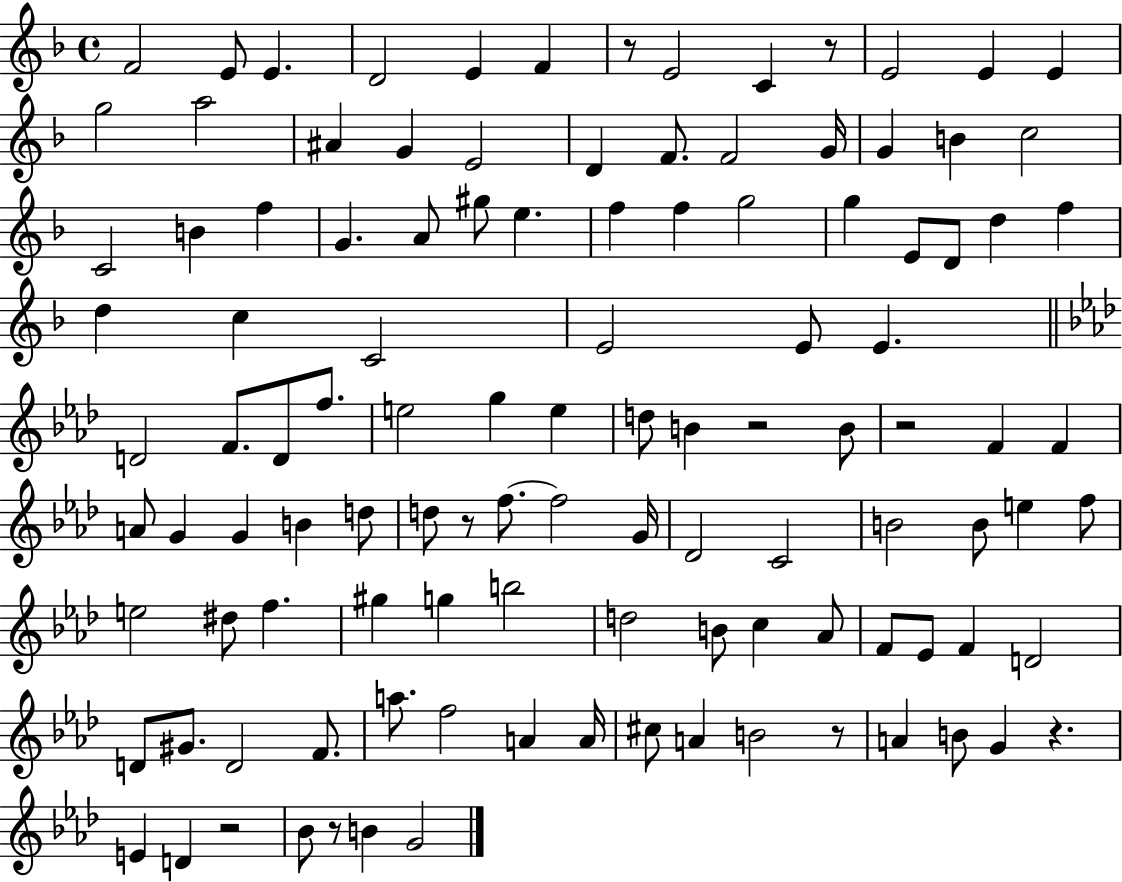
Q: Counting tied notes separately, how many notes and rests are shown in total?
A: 113